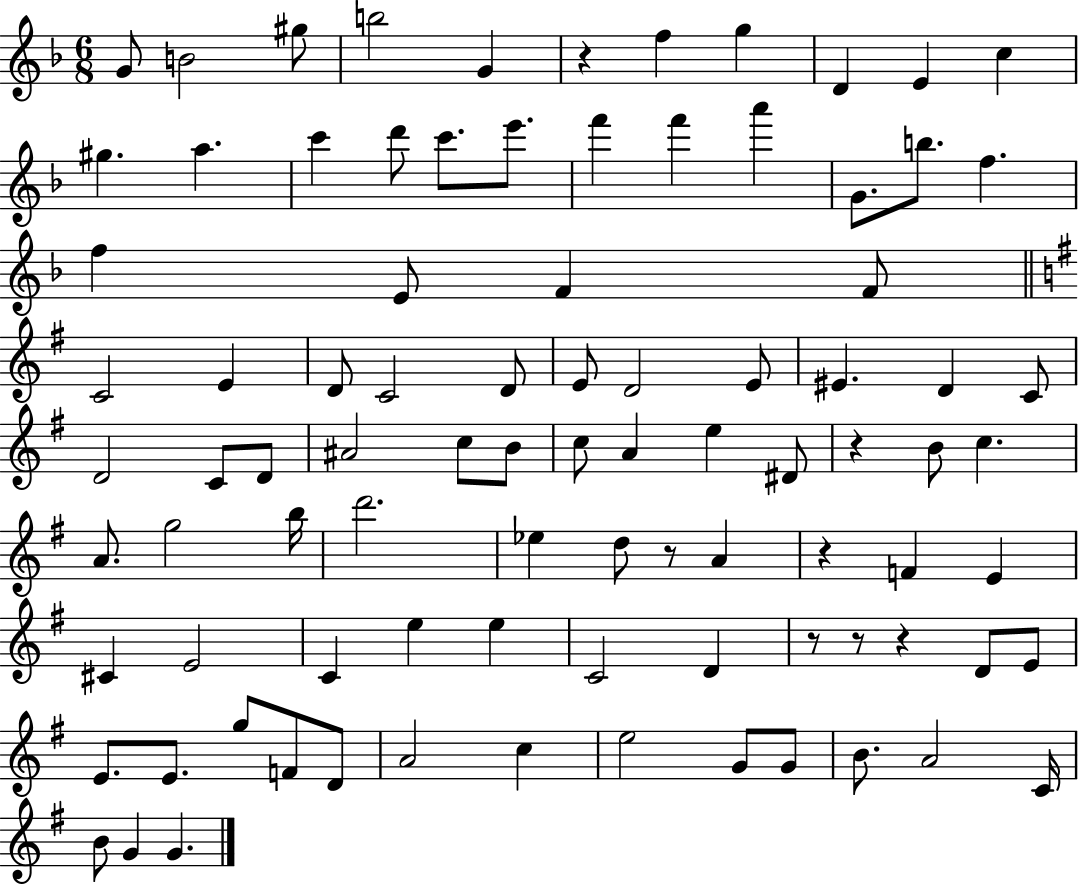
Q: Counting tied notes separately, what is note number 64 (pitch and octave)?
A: C4